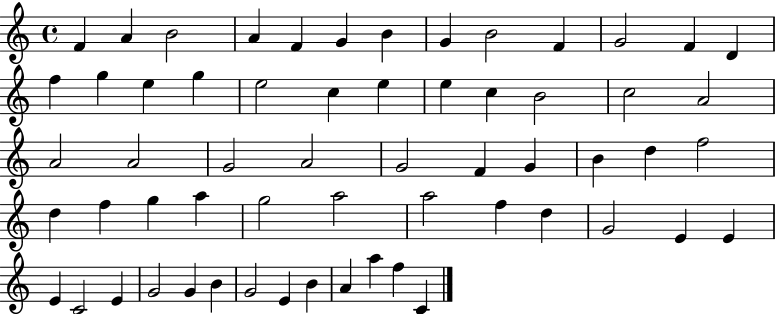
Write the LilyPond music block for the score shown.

{
  \clef treble
  \time 4/4
  \defaultTimeSignature
  \key c \major
  f'4 a'4 b'2 | a'4 f'4 g'4 b'4 | g'4 b'2 f'4 | g'2 f'4 d'4 | \break f''4 g''4 e''4 g''4 | e''2 c''4 e''4 | e''4 c''4 b'2 | c''2 a'2 | \break a'2 a'2 | g'2 a'2 | g'2 f'4 g'4 | b'4 d''4 f''2 | \break d''4 f''4 g''4 a''4 | g''2 a''2 | a''2 f''4 d''4 | g'2 e'4 e'4 | \break e'4 c'2 e'4 | g'2 g'4 b'4 | g'2 e'4 b'4 | a'4 a''4 f''4 c'4 | \break \bar "|."
}